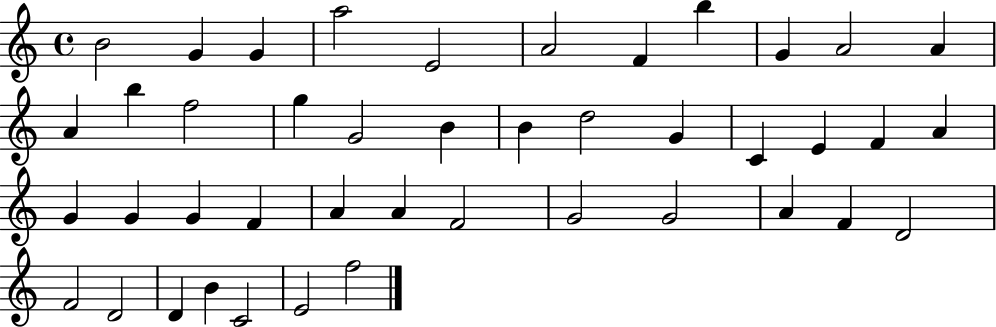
B4/h G4/q G4/q A5/h E4/h A4/h F4/q B5/q G4/q A4/h A4/q A4/q B5/q F5/h G5/q G4/h B4/q B4/q D5/h G4/q C4/q E4/q F4/q A4/q G4/q G4/q G4/q F4/q A4/q A4/q F4/h G4/h G4/h A4/q F4/q D4/h F4/h D4/h D4/q B4/q C4/h E4/h F5/h